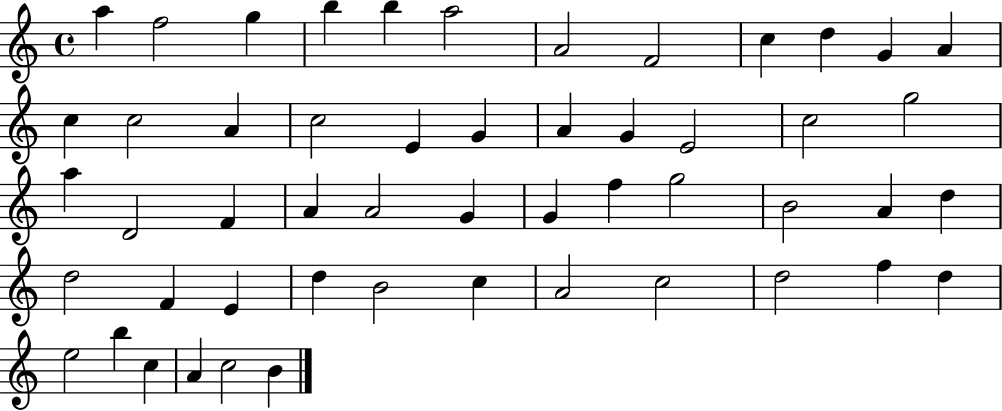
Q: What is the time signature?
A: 4/4